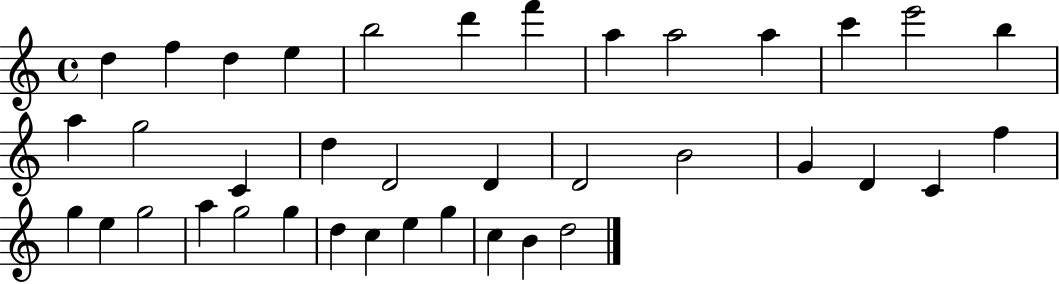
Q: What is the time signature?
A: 4/4